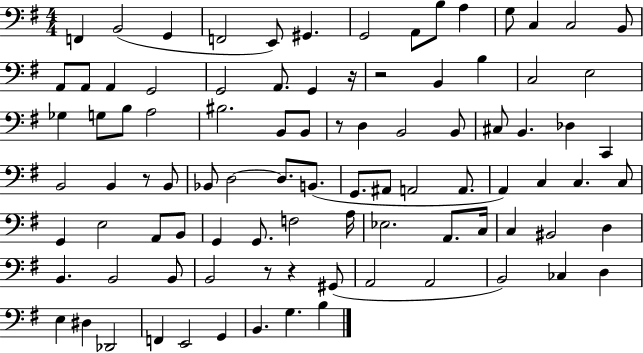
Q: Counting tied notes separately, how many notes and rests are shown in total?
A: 93